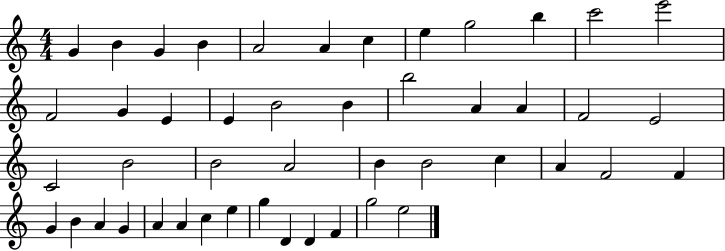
G4/q B4/q G4/q B4/q A4/h A4/q C5/q E5/q G5/h B5/q C6/h E6/h F4/h G4/q E4/q E4/q B4/h B4/q B5/h A4/q A4/q F4/h E4/h C4/h B4/h B4/h A4/h B4/q B4/h C5/q A4/q F4/h F4/q G4/q B4/q A4/q G4/q A4/q A4/q C5/q E5/q G5/q D4/q D4/q F4/q G5/h E5/h